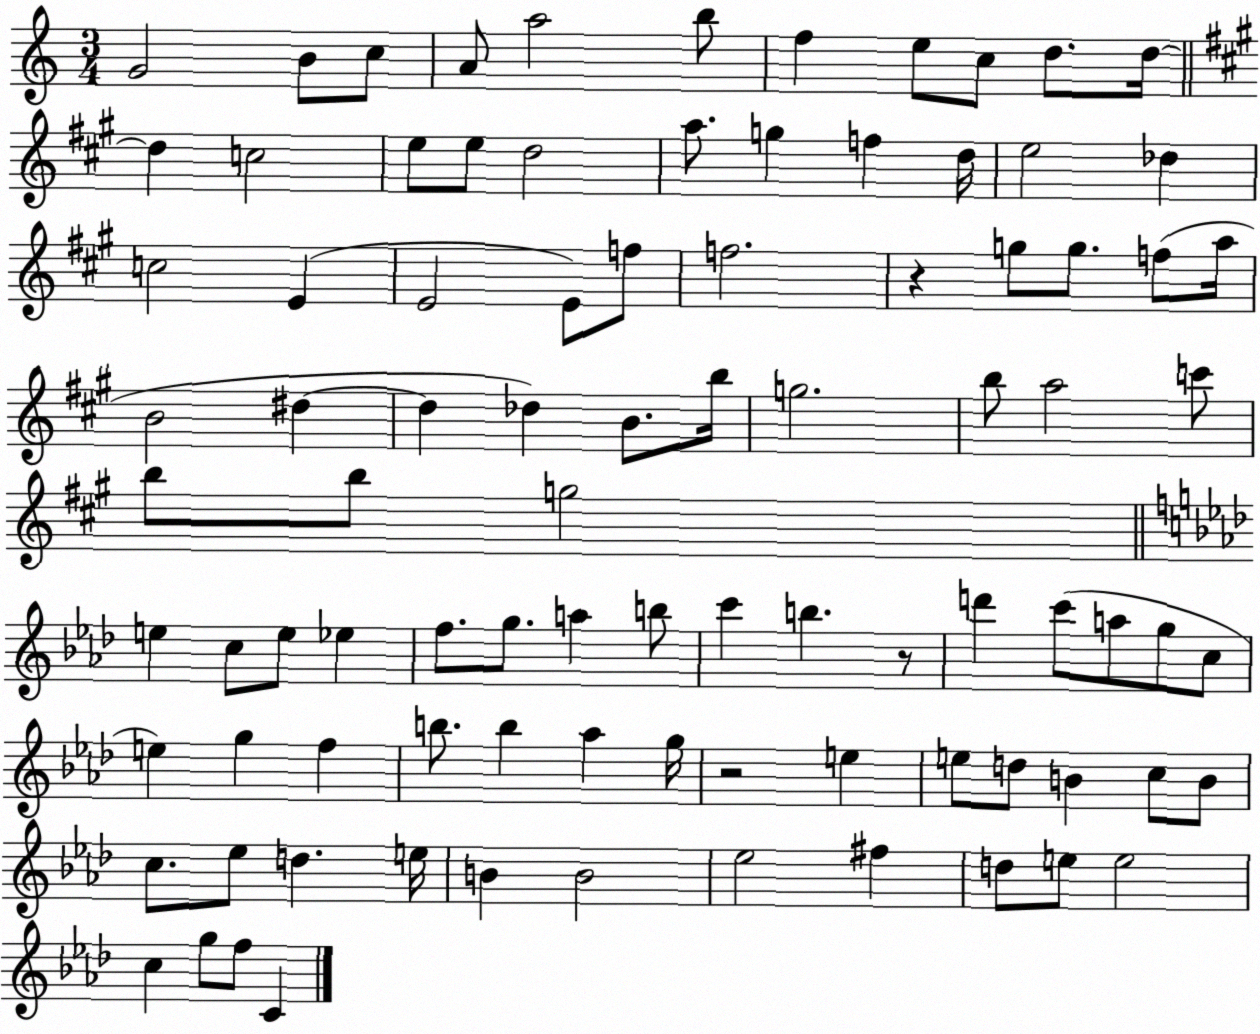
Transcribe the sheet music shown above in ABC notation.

X:1
T:
M:3/4
L:1/8
K:C
G4 B c | A a4 b | f2 e c d3/2 d/2- ||
K:A
d2 =c4 | e e d4 | a3/2 =g2 =f2 d/2 | e4 _d2 |
=c4 (E2 | E4 E) =f | =f6 | z2 =g =g3/2 (=f a/2 |
B4 ^d2- | ^d2 _d2) B3/2 b/2 | =g6 | b a4 =c' |
b b =g4 ||
K:Ab
=e2 c =e _e2 | f3/2 g3/2 =a2 =b | c'2 =b3 z | =d'2 (c' =a g c |
=e2) g2 f2 | =b3/2 =b2 a2 g/2 | z4 =e2 | =e =d =B2 c =B |
c3/2 e =d3 =e/2 | =B2 =B4 | e4 ^f2 | =d =e =e4 |
c2 g f C2 |]